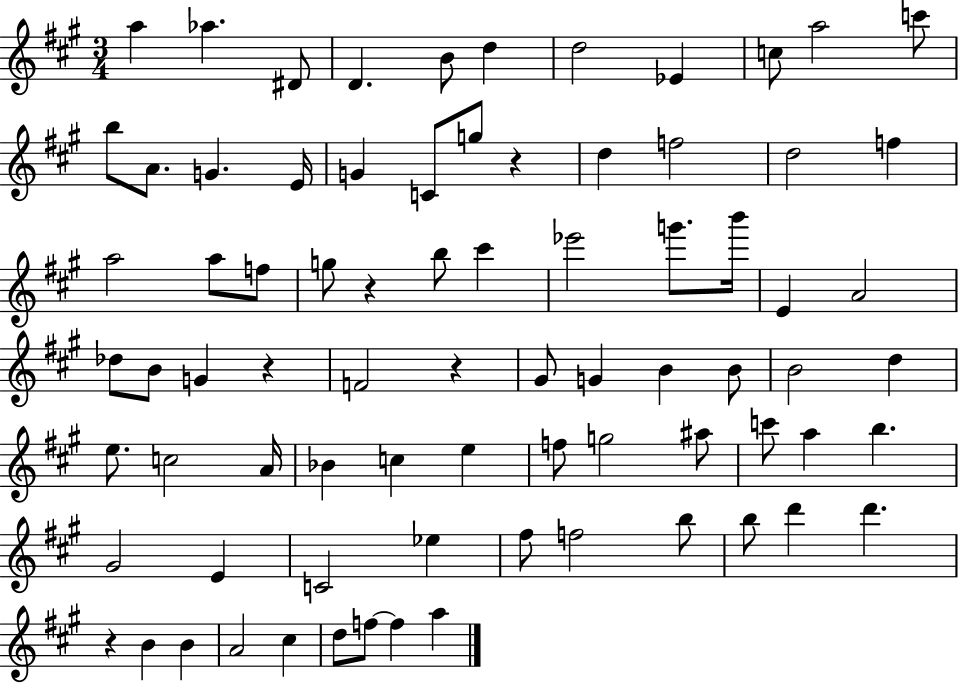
{
  \clef treble
  \numericTimeSignature
  \time 3/4
  \key a \major
  a''4 aes''4. dis'8 | d'4. b'8 d''4 | d''2 ees'4 | c''8 a''2 c'''8 | \break b''8 a'8. g'4. e'16 | g'4 c'8 g''8 r4 | d''4 f''2 | d''2 f''4 | \break a''2 a''8 f''8 | g''8 r4 b''8 cis'''4 | ees'''2 g'''8. b'''16 | e'4 a'2 | \break des''8 b'8 g'4 r4 | f'2 r4 | gis'8 g'4 b'4 b'8 | b'2 d''4 | \break e''8. c''2 a'16 | bes'4 c''4 e''4 | f''8 g''2 ais''8 | c'''8 a''4 b''4. | \break gis'2 e'4 | c'2 ees''4 | fis''8 f''2 b''8 | b''8 d'''4 d'''4. | \break r4 b'4 b'4 | a'2 cis''4 | d''8 f''8~ f''4 a''4 | \bar "|."
}